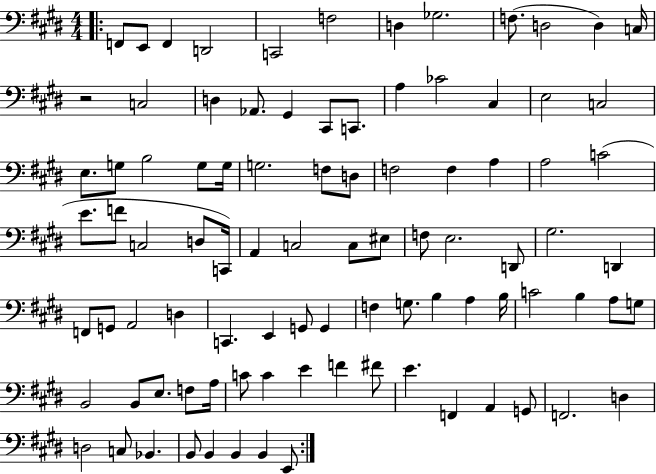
X:1
T:
M:4/4
L:1/8
K:E clef=bass
|: =F,, E,, =F,,2 =D,,4 | =C,,4 =F,4 | =D,2 _G,6 | (=F,3/2 =D,4 =D,2) =C,/2 |
z4 =C,4 | =D,2 _A,,3/2 G,,2 C,, =C,,3/2 | A,2 _C4 ^C,2 | E,4 =C,4 |
E,3/2 =G, B,4 =G, =G,/2 | =G,6 =F, =D, | =F,4 =F,2 A,2 | A,4 (=C4 |
E3/2 =F =C,4 =D, =C,,/2) | A,,2 =C,4 =C, ^E, | =F, E,6 =D,, | G,6 =D,,2 |
=F,, =G,, A,,4 =D,2 | =C,,3 E,,2 =G,, =G,,2 | =F,2 =G,3/2 B,2 A,2 B,/2 | =C4 B,2 A, =G, |
B,,4 B,, E,3/2 =F, A,/2 | =C =C2 E2 =F2 ^F | E3 =F,,2 A,,2 =G,, | =F,,6 =D,2 |
=D,4 =C, _B,,3 | B,, B,,2 B,,2 B,,2 E,, :|